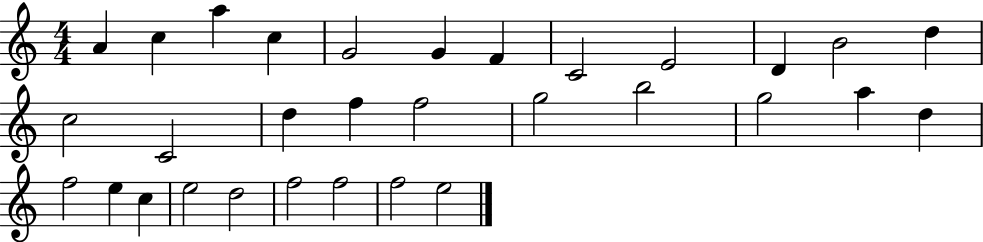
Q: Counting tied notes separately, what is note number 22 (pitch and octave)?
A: D5